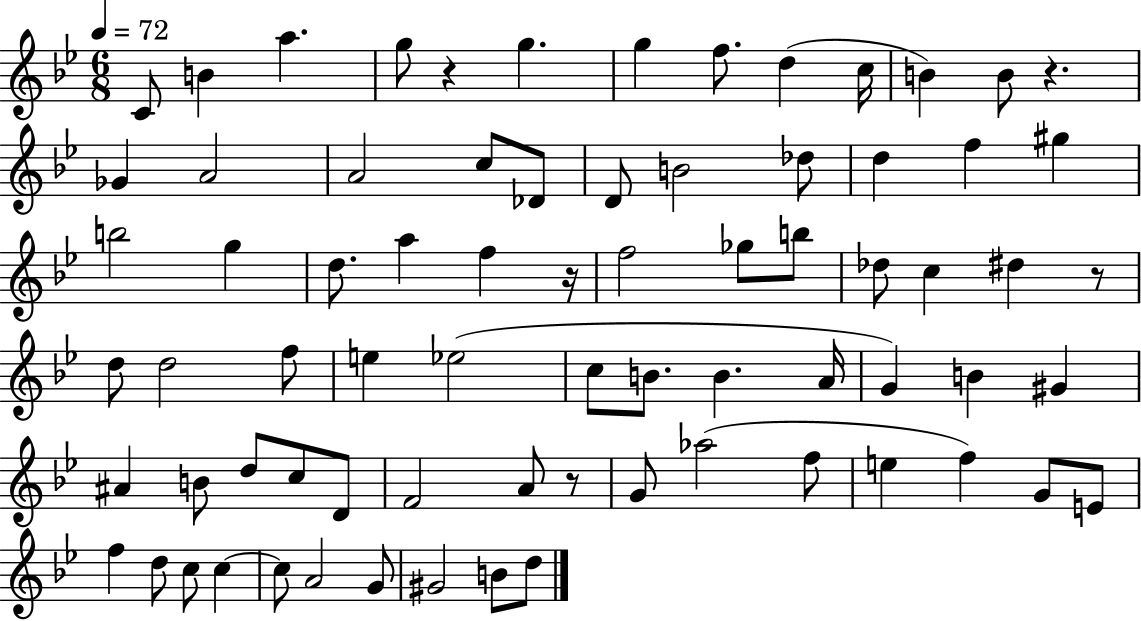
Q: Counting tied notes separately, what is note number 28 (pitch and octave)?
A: F5